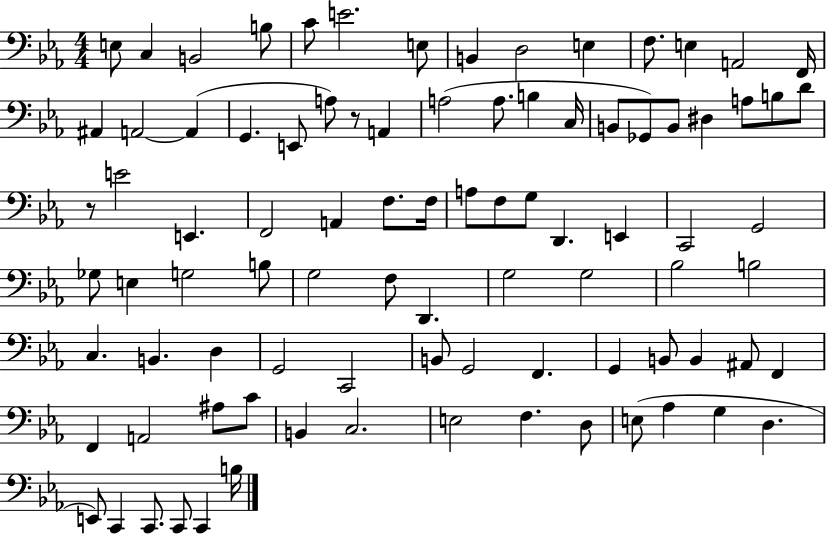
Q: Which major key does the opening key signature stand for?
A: Eb major